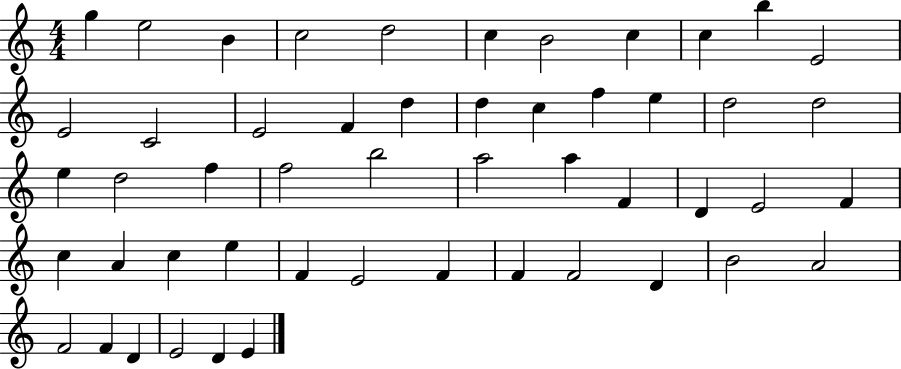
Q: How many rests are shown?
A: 0